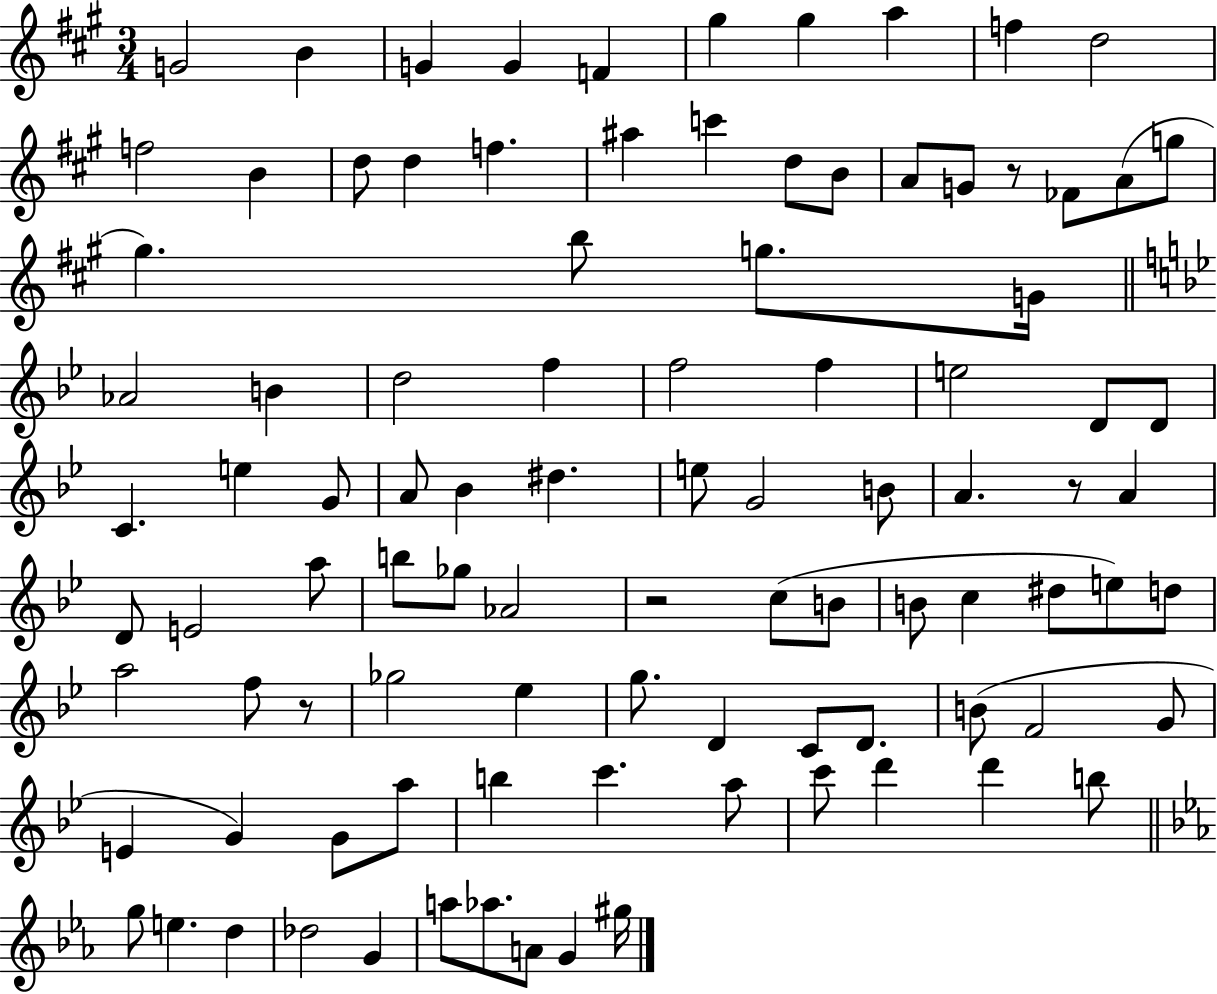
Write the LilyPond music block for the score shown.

{
  \clef treble
  \numericTimeSignature
  \time 3/4
  \key a \major
  g'2 b'4 | g'4 g'4 f'4 | gis''4 gis''4 a''4 | f''4 d''2 | \break f''2 b'4 | d''8 d''4 f''4. | ais''4 c'''4 d''8 b'8 | a'8 g'8 r8 fes'8 a'8( g''8 | \break gis''4.) b''8 g''8. g'16 | \bar "||" \break \key bes \major aes'2 b'4 | d''2 f''4 | f''2 f''4 | e''2 d'8 d'8 | \break c'4. e''4 g'8 | a'8 bes'4 dis''4. | e''8 g'2 b'8 | a'4. r8 a'4 | \break d'8 e'2 a''8 | b''8 ges''8 aes'2 | r2 c''8( b'8 | b'8 c''4 dis''8 e''8) d''8 | \break a''2 f''8 r8 | ges''2 ees''4 | g''8. d'4 c'8 d'8. | b'8( f'2 g'8 | \break e'4 g'4) g'8 a''8 | b''4 c'''4. a''8 | c'''8 d'''4 d'''4 b''8 | \bar "||" \break \key ees \major g''8 e''4. d''4 | des''2 g'4 | a''8 aes''8. a'8 g'4 gis''16 | \bar "|."
}